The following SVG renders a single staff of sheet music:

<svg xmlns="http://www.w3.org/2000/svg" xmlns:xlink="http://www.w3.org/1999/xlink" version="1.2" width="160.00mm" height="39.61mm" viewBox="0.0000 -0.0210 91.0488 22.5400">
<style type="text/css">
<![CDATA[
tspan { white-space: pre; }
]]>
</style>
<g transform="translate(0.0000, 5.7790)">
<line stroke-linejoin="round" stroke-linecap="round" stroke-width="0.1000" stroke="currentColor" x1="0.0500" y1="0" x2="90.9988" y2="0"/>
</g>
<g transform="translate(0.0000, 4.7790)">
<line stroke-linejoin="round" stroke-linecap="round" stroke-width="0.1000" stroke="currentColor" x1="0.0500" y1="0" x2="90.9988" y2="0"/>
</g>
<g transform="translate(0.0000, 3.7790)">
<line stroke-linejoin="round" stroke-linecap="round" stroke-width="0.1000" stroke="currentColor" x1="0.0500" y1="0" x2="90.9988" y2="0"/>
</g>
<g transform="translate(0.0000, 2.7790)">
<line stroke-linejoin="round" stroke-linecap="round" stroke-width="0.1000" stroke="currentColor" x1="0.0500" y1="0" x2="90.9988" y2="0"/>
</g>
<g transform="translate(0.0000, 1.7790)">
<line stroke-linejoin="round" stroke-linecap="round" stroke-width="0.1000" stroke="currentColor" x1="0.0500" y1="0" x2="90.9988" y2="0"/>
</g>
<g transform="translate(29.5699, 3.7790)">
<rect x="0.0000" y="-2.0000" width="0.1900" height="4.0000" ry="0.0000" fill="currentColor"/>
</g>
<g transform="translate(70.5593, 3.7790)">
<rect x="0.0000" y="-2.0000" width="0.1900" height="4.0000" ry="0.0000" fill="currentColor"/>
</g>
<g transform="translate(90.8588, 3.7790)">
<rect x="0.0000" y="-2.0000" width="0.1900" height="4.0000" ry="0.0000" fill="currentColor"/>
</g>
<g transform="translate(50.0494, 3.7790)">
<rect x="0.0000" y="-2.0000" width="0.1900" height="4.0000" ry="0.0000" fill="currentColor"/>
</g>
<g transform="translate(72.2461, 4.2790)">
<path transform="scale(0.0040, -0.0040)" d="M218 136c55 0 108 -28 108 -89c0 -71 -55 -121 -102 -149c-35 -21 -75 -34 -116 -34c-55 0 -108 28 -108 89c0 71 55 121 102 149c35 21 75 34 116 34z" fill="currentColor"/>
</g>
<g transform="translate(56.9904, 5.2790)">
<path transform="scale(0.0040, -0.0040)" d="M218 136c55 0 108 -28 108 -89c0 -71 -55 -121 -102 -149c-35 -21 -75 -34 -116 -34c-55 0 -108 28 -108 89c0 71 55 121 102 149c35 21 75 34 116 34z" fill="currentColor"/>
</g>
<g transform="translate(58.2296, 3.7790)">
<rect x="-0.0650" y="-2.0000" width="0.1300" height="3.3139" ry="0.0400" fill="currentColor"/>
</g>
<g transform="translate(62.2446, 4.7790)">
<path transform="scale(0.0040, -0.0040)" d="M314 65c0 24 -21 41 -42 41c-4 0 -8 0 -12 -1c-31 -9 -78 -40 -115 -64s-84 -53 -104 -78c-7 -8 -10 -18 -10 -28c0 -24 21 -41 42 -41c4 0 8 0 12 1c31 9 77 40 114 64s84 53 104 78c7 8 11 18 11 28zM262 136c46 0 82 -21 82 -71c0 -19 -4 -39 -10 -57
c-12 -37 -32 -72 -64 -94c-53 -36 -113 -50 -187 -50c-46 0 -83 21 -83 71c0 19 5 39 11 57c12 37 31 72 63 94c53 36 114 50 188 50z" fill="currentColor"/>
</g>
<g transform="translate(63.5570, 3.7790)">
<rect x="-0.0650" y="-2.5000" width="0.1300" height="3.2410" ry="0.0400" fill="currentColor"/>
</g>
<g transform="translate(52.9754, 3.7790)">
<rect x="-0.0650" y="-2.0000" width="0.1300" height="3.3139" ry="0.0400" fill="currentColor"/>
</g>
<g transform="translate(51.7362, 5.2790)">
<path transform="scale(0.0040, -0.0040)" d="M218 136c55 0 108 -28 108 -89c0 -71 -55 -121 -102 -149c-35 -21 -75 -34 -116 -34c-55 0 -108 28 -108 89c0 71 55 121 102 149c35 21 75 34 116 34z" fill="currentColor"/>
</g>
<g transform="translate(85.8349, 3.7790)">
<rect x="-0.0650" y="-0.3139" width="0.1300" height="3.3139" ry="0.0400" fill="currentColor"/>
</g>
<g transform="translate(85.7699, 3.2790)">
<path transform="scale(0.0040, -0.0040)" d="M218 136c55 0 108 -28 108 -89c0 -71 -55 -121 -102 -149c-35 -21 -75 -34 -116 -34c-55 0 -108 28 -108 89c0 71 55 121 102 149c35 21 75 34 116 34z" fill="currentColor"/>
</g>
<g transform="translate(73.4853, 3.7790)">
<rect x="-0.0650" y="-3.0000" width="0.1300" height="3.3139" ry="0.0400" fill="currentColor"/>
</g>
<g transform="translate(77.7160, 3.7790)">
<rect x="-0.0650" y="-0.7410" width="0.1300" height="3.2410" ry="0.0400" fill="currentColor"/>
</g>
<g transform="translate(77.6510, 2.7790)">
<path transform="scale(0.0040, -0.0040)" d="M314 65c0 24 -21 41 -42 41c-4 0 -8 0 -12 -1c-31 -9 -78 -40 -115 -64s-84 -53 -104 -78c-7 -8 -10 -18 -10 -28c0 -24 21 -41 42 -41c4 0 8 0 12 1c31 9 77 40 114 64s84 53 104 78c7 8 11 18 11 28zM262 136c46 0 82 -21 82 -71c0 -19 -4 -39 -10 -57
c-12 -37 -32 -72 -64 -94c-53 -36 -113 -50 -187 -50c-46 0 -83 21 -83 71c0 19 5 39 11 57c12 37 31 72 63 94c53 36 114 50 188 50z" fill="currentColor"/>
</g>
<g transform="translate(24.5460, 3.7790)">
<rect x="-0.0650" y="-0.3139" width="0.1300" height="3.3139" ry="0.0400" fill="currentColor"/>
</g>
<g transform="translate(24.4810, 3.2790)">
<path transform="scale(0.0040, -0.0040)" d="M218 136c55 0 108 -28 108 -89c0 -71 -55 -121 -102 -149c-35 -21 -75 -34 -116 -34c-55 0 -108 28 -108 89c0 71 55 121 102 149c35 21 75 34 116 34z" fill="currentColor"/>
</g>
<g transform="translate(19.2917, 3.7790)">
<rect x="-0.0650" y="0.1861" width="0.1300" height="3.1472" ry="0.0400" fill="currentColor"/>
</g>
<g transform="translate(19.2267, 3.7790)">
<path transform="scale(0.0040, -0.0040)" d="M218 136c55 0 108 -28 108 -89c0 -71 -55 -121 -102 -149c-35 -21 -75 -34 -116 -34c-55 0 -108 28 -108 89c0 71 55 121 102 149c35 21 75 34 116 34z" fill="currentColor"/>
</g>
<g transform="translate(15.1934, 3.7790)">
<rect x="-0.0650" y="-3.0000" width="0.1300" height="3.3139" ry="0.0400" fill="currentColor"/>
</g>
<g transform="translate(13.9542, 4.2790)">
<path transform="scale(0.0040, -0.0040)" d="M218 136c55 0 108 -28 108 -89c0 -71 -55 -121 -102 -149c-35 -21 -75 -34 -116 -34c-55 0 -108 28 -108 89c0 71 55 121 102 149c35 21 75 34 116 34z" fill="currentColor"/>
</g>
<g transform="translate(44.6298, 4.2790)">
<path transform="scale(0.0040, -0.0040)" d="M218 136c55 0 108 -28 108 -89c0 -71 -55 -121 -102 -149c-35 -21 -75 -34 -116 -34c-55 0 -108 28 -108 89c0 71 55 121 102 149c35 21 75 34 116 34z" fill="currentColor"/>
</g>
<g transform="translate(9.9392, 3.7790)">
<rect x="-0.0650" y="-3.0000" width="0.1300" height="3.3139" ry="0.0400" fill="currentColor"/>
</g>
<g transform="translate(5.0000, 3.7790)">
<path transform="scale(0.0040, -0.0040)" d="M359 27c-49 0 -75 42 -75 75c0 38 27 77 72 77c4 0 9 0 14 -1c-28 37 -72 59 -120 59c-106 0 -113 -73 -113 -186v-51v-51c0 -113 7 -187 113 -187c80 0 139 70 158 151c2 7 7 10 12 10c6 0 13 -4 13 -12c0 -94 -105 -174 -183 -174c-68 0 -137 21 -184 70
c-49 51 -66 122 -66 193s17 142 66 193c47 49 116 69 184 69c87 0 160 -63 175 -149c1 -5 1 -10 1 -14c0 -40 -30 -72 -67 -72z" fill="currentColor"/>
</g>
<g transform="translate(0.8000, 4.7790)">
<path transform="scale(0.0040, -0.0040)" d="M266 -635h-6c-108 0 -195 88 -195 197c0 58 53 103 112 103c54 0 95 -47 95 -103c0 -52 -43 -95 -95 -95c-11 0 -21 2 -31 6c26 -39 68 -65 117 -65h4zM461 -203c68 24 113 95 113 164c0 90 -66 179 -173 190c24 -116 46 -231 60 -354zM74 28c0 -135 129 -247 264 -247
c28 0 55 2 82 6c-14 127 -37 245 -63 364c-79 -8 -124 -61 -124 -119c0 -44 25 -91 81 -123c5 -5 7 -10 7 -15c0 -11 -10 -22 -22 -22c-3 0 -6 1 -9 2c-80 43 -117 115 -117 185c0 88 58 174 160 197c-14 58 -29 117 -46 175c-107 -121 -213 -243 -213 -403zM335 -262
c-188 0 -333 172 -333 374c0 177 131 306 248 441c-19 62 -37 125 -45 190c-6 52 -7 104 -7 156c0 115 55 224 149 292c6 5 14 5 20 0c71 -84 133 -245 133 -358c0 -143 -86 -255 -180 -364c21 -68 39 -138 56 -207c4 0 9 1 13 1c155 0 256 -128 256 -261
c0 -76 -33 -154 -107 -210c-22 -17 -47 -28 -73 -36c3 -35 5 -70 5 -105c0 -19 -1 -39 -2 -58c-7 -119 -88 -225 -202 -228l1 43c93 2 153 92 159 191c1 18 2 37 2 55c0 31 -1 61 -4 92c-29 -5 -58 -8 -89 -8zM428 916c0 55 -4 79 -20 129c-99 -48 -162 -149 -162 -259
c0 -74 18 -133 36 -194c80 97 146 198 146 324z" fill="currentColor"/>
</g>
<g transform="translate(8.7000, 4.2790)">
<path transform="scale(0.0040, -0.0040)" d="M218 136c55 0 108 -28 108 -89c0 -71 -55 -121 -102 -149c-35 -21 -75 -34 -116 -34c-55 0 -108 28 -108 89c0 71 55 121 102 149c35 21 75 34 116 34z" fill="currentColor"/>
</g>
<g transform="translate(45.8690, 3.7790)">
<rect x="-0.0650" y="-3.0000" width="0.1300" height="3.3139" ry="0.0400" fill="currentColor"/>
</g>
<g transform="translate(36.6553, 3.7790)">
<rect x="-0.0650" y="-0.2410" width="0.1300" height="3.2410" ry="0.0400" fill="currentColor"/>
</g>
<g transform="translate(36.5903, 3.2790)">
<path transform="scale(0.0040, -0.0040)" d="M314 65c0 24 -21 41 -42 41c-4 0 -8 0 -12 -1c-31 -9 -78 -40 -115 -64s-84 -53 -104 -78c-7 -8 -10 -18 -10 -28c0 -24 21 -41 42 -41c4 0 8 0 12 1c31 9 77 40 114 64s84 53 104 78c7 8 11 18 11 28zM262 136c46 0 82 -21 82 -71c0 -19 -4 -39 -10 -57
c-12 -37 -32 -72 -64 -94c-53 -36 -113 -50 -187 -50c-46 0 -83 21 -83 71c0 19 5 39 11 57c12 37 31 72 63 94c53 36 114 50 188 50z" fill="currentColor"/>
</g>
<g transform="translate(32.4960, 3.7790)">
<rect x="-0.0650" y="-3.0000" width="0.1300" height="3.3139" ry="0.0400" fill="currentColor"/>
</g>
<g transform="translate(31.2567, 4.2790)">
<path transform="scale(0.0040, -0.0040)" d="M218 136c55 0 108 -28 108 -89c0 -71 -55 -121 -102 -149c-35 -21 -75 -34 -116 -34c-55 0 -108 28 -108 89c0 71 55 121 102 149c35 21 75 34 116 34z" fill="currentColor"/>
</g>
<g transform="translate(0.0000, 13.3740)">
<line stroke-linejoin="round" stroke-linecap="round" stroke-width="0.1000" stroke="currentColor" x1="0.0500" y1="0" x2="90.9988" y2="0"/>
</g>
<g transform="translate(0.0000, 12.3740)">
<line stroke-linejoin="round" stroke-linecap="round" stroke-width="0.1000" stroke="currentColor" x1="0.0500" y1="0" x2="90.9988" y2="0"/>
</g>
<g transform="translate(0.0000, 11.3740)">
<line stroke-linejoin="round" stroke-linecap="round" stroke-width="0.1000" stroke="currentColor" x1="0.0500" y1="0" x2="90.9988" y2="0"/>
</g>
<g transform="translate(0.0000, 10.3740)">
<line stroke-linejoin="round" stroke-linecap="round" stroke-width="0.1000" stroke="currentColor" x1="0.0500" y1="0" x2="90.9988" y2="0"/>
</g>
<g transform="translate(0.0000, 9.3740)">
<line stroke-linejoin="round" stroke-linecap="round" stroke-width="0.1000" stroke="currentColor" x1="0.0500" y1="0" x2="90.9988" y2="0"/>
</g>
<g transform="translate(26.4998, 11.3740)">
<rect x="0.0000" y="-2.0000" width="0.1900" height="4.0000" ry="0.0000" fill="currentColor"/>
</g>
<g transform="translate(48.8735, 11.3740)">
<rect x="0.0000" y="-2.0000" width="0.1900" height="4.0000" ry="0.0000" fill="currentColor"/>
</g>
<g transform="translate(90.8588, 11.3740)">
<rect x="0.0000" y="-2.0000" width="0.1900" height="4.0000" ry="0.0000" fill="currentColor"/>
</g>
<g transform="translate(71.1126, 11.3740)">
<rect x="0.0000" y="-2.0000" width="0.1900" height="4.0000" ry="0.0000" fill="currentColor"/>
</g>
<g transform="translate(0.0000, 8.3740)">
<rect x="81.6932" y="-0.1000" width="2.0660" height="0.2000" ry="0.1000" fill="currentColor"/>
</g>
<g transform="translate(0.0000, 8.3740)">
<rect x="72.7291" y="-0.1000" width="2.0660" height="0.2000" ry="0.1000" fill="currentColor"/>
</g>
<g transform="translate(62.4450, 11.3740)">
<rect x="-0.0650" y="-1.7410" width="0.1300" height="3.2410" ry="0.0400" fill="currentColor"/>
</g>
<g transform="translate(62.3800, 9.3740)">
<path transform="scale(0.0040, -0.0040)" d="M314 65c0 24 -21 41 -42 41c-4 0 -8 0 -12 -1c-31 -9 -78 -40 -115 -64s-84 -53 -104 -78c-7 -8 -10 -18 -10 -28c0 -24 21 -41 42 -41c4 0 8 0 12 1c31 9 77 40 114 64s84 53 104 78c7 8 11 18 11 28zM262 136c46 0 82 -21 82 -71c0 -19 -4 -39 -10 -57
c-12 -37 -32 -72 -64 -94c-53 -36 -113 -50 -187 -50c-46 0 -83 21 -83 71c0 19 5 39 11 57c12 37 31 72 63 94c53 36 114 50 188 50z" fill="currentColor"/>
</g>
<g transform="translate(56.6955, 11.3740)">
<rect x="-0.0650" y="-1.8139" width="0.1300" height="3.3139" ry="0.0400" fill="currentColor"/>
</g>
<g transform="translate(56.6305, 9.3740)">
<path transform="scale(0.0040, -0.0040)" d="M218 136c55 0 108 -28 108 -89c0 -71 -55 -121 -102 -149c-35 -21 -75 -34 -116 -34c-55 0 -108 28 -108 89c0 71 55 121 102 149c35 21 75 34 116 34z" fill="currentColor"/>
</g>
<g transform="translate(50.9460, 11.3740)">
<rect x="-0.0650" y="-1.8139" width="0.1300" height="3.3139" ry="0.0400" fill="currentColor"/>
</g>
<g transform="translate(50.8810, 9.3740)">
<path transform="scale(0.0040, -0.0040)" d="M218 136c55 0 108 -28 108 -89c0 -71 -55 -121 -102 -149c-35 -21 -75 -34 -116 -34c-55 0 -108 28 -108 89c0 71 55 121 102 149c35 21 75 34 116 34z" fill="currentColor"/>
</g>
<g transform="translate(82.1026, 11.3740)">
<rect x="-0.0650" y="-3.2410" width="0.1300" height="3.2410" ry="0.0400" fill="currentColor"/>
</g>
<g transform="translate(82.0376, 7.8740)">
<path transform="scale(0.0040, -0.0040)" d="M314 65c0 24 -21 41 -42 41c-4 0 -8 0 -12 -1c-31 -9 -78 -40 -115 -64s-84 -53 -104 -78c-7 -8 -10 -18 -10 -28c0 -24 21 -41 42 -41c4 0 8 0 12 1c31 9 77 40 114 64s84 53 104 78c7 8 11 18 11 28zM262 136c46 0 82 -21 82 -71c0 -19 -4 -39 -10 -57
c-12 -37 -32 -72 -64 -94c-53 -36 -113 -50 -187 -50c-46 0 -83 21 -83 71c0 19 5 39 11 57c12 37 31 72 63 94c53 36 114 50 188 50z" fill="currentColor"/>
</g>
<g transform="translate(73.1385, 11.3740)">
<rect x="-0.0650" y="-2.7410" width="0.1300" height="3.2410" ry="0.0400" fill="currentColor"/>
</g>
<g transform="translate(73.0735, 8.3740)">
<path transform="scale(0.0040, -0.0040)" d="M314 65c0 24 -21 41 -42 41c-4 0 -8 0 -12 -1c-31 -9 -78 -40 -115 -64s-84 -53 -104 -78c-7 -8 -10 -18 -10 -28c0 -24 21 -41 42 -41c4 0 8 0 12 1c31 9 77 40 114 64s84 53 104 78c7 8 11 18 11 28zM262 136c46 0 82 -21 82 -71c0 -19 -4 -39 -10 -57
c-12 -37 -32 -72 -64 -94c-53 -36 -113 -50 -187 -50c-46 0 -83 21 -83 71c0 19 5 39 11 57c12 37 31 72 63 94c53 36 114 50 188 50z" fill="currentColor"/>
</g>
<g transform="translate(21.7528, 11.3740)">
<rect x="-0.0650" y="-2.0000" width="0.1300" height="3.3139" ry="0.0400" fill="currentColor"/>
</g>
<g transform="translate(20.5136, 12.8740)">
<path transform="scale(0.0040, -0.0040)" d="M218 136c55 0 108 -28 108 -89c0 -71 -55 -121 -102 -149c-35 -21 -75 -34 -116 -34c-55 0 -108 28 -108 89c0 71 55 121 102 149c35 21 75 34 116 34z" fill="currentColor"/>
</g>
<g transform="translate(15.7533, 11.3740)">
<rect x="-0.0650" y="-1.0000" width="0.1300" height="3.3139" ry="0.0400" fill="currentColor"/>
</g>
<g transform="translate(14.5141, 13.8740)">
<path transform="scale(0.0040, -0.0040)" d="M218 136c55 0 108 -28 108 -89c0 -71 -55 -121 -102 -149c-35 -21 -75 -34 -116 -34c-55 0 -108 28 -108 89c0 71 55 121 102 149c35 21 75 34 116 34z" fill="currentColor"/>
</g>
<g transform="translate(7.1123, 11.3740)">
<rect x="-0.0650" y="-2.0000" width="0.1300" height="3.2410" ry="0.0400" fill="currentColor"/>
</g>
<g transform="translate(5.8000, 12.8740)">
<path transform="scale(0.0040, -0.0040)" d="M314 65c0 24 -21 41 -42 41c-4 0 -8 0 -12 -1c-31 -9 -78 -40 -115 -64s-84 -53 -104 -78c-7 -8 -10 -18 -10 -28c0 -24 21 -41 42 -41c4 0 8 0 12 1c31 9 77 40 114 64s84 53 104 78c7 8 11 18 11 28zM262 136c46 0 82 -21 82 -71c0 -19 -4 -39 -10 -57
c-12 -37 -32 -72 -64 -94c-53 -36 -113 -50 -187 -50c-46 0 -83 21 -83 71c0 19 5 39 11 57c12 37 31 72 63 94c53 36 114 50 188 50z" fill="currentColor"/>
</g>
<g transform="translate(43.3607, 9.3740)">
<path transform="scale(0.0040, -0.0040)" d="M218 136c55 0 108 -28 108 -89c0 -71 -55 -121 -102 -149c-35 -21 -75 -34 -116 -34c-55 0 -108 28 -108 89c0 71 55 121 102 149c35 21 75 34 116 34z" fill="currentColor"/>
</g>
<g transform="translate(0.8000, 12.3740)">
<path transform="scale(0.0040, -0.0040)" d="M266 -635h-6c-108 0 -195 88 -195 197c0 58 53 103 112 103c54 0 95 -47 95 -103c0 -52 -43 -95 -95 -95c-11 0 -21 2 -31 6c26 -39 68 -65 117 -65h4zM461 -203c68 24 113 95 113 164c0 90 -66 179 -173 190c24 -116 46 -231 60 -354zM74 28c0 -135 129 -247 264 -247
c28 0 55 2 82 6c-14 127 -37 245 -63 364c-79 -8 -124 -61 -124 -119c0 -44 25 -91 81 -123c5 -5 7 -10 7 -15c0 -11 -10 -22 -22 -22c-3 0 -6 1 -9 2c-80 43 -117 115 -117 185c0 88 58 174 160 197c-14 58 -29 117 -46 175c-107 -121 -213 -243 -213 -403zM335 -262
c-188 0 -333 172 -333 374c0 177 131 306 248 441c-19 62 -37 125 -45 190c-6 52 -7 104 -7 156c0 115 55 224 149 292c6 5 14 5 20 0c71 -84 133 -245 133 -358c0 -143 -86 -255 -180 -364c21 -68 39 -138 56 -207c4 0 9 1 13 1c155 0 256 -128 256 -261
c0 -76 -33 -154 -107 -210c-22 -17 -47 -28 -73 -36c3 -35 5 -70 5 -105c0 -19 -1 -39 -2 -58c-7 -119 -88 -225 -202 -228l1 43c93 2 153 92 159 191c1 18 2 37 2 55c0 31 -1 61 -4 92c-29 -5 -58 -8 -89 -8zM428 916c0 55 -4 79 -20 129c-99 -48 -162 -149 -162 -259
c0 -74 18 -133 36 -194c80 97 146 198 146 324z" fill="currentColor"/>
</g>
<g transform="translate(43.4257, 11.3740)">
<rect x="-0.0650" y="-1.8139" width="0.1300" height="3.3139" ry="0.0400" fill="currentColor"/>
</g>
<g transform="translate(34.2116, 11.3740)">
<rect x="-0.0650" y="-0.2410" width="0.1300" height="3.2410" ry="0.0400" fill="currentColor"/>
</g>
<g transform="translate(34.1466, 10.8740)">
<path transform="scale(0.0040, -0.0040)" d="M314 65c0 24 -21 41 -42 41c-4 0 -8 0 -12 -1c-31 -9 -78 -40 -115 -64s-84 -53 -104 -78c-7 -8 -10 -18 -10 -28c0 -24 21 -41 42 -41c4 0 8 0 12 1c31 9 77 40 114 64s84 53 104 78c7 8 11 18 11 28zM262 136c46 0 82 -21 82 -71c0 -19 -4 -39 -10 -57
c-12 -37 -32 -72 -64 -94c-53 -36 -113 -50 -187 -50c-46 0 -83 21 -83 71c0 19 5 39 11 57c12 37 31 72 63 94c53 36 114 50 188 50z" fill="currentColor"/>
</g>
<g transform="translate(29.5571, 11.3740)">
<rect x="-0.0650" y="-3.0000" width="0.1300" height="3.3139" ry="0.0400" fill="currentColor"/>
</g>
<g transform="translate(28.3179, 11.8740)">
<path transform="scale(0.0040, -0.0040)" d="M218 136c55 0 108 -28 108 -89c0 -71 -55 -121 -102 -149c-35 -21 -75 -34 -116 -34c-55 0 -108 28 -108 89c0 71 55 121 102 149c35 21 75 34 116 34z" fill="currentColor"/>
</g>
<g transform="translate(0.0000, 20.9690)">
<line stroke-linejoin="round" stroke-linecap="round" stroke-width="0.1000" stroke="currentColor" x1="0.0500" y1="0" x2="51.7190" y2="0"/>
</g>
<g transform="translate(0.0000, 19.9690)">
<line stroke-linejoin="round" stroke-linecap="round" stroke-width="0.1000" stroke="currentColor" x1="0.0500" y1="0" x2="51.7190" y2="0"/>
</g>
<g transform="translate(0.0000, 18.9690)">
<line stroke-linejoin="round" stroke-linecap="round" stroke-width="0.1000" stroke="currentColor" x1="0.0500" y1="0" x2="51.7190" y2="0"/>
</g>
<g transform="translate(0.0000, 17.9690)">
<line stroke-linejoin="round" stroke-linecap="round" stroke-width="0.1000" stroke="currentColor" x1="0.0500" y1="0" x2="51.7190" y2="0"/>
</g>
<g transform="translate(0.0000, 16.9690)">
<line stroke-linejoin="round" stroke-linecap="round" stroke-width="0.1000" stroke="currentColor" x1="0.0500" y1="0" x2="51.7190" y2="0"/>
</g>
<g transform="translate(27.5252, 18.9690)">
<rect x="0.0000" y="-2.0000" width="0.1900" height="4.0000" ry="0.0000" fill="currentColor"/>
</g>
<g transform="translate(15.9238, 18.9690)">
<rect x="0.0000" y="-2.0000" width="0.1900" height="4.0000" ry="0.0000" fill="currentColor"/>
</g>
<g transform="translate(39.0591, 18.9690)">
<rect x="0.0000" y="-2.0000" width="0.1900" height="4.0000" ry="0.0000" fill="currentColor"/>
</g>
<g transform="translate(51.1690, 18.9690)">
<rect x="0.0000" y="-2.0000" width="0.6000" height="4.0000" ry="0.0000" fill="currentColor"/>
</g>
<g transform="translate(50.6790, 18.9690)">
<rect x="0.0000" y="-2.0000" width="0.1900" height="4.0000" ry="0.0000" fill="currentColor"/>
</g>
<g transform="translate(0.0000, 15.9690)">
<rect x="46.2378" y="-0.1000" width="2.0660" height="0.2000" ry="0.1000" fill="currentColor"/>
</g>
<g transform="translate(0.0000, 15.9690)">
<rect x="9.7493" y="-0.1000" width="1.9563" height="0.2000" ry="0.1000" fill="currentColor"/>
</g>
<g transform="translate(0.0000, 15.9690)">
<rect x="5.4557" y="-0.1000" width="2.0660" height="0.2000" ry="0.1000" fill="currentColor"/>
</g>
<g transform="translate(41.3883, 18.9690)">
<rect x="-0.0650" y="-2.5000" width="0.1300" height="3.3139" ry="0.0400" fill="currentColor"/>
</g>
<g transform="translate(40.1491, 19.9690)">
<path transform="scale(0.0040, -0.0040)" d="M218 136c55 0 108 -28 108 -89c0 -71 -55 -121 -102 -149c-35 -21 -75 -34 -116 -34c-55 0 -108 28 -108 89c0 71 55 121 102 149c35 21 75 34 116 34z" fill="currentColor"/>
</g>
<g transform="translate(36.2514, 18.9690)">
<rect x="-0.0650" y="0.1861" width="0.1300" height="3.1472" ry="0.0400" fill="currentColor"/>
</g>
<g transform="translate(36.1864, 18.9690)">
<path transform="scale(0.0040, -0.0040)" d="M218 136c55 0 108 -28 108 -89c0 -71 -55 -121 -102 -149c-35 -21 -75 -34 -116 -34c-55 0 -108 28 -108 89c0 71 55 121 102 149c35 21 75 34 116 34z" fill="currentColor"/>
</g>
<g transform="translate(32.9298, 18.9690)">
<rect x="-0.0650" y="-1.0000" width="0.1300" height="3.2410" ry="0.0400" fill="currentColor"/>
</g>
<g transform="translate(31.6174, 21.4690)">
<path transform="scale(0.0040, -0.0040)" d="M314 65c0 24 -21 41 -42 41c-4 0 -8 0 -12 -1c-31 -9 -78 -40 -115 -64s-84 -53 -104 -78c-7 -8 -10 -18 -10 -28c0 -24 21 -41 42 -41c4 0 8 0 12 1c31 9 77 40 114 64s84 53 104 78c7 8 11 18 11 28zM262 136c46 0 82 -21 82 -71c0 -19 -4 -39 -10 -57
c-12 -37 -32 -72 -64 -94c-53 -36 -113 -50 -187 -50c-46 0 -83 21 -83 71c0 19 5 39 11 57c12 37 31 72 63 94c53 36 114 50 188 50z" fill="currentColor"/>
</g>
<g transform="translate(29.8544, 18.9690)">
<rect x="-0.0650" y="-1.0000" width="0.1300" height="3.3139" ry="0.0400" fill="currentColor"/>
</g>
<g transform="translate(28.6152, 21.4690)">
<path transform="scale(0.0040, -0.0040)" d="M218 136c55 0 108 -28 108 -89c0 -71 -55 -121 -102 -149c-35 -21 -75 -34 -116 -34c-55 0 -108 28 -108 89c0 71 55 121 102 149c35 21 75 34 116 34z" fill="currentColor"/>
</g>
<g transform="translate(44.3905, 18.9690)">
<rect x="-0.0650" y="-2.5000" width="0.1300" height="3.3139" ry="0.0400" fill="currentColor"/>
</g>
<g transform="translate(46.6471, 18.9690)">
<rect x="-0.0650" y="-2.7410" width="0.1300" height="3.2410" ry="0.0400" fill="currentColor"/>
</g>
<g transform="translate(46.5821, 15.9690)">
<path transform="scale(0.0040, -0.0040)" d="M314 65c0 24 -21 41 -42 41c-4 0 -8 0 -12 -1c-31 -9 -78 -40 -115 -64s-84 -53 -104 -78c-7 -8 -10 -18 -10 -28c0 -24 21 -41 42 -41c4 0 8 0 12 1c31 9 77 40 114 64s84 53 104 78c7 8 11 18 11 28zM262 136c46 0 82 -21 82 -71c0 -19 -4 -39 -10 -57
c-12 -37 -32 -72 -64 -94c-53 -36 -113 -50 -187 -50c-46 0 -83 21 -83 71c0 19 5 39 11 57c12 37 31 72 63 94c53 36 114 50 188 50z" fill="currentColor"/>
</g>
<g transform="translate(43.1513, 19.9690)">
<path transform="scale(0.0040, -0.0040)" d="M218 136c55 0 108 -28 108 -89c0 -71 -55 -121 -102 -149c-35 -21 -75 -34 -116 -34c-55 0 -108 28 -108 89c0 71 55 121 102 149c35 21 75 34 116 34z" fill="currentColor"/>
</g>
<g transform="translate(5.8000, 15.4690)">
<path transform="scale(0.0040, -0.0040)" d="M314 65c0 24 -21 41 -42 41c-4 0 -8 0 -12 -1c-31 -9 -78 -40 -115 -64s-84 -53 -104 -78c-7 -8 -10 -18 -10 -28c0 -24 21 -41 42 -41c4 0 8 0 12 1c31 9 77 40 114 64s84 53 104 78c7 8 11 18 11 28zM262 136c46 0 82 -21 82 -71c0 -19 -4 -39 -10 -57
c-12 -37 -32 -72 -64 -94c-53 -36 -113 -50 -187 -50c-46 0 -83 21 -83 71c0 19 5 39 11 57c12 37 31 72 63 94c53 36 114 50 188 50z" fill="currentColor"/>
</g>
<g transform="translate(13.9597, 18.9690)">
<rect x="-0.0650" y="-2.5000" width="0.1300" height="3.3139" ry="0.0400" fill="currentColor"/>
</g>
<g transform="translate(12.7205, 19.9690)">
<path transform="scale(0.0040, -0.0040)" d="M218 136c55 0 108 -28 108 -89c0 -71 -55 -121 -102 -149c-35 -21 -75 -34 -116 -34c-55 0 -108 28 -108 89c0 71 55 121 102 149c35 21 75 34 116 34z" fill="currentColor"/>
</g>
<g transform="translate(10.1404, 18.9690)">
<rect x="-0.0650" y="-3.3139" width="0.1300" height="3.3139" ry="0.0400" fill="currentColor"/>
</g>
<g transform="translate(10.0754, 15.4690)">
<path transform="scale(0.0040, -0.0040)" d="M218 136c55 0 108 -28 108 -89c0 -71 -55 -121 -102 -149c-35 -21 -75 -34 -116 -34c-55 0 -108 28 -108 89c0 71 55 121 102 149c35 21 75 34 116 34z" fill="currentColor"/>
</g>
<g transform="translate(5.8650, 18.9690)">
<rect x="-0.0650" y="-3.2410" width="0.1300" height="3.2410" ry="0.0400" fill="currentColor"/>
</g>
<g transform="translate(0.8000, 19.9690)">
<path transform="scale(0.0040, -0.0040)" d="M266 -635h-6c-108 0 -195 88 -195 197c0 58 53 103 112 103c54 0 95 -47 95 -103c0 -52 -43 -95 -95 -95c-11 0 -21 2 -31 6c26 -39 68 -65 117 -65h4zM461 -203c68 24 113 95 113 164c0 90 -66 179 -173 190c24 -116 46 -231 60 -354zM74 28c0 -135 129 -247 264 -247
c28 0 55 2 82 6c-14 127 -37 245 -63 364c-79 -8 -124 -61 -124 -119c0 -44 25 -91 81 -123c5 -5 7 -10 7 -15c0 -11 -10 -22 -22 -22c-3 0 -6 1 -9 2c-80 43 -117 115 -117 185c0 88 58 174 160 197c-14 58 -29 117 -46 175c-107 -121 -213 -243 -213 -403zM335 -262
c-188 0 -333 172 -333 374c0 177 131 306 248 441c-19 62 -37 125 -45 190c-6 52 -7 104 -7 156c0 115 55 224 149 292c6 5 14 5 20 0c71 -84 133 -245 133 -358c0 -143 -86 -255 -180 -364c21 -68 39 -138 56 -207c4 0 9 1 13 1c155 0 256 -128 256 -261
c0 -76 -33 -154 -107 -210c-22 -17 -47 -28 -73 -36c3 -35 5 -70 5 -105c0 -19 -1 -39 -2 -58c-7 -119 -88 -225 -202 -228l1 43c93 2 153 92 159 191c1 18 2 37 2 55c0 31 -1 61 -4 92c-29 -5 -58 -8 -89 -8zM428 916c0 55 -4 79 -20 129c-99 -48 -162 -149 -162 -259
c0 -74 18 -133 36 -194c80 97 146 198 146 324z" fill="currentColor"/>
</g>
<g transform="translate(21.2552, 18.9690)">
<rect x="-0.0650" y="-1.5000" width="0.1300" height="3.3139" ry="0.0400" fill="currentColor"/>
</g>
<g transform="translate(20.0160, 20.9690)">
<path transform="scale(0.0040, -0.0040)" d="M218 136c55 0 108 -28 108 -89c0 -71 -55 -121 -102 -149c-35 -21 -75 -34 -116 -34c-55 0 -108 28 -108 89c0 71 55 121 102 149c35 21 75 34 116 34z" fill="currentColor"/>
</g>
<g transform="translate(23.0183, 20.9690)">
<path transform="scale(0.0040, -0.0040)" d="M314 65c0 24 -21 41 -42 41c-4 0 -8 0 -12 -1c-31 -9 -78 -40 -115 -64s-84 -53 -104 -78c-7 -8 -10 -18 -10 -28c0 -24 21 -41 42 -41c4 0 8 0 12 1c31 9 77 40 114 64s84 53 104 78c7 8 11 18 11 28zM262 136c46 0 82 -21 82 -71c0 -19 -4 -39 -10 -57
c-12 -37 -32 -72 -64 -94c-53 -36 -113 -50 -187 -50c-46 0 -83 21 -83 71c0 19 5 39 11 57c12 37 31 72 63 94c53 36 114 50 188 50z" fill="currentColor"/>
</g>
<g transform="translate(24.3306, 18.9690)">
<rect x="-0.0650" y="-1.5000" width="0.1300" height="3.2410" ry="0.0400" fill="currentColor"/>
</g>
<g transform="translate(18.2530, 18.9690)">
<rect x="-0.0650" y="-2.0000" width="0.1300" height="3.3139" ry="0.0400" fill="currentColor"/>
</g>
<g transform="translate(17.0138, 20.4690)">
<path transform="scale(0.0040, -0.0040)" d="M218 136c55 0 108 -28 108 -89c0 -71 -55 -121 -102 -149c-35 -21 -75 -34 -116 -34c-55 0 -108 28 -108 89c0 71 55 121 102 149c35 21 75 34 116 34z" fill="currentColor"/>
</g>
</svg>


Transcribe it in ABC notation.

X:1
T:
M:C
L:1/8
K:C
A2 A2 B2 c2 | A2 c4 A2 | F2 F2 G4 | A2 d4 c2 |
F4 D2 F2 | A2 c4 f2 | f2 f2 f4 | a4 b4 |
b4 b2 G2 | F2 E2 E4 | D2 D4 B2 | G2 G2 a4 |]